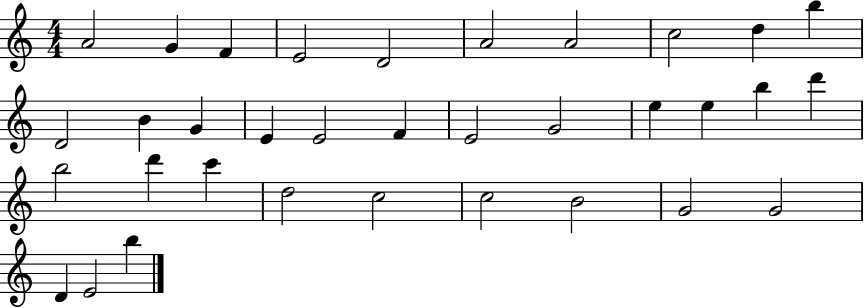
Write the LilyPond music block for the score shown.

{
  \clef treble
  \numericTimeSignature
  \time 4/4
  \key c \major
  a'2 g'4 f'4 | e'2 d'2 | a'2 a'2 | c''2 d''4 b''4 | \break d'2 b'4 g'4 | e'4 e'2 f'4 | e'2 g'2 | e''4 e''4 b''4 d'''4 | \break b''2 d'''4 c'''4 | d''2 c''2 | c''2 b'2 | g'2 g'2 | \break d'4 e'2 b''4 | \bar "|."
}